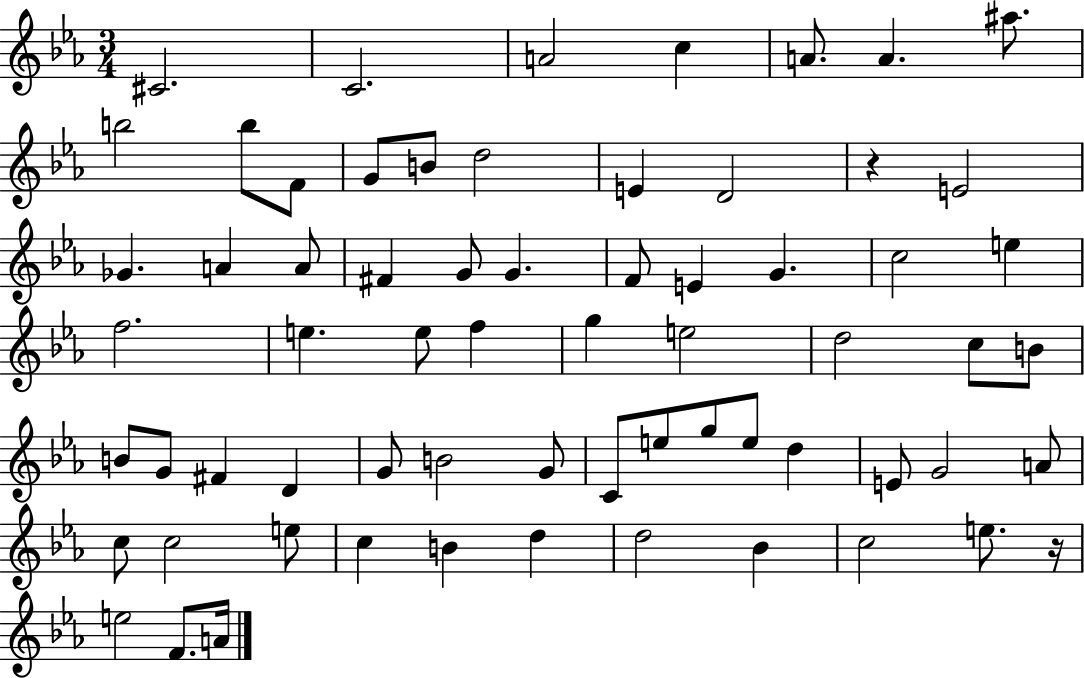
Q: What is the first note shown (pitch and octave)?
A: C#4